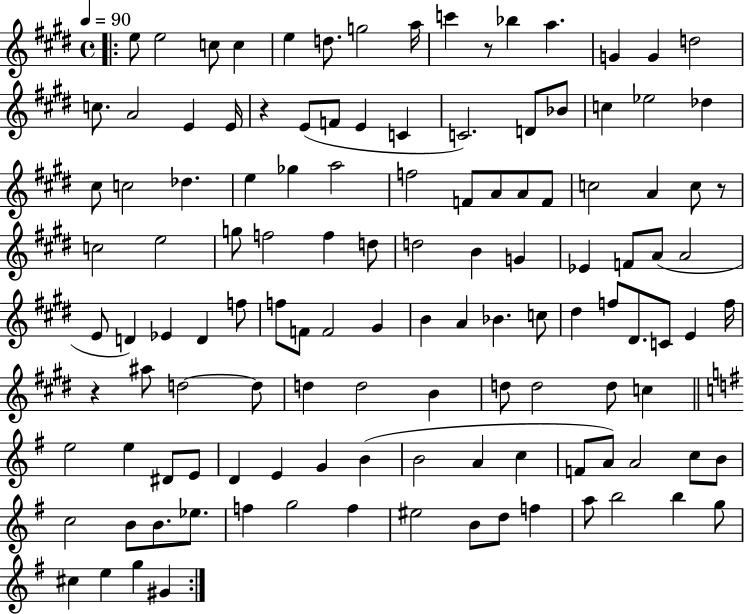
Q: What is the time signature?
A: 4/4